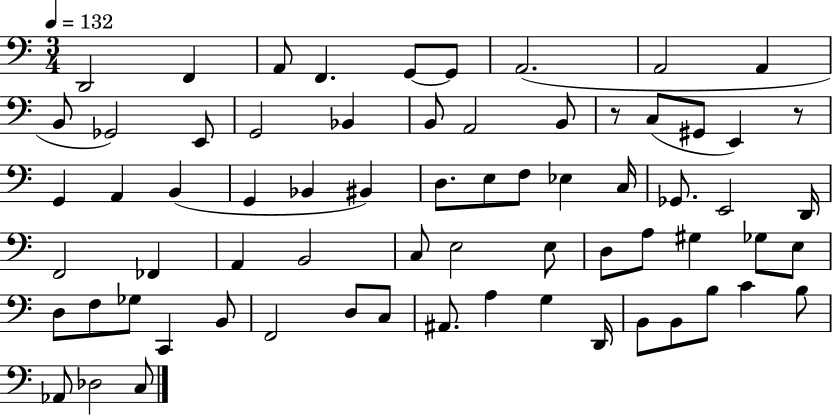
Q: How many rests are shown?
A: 2